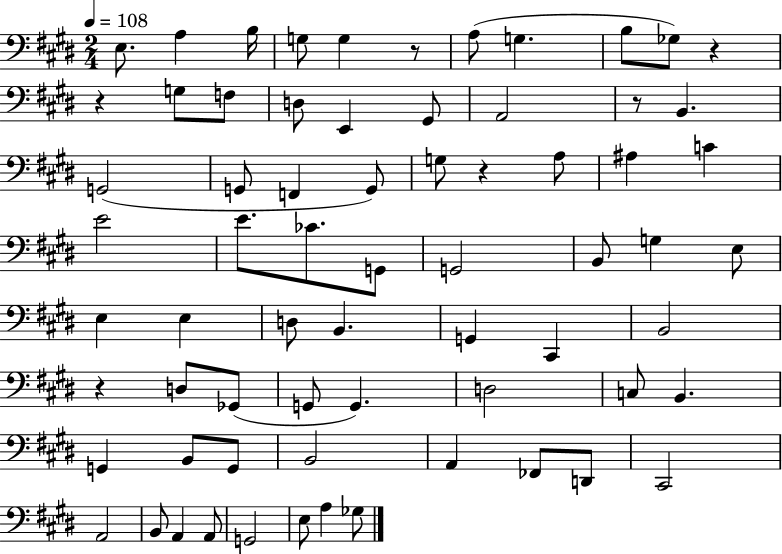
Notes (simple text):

E3/e. A3/q B3/s G3/e G3/q R/e A3/e G3/q. B3/e Gb3/e R/q R/q G3/e F3/e D3/e E2/q G#2/e A2/h R/e B2/q. G2/h G2/e F2/q G2/e G3/e R/q A3/e A#3/q C4/q E4/h E4/e. Cb4/e. G2/e G2/h B2/e G3/q E3/e E3/q E3/q D3/e B2/q. G2/q C#2/q B2/h R/q D3/e Gb2/e G2/e G2/q. D3/h C3/e B2/q. G2/q B2/e G2/e B2/h A2/q Fb2/e D2/e C#2/h A2/h B2/e A2/q A2/e G2/h E3/e A3/q Gb3/e